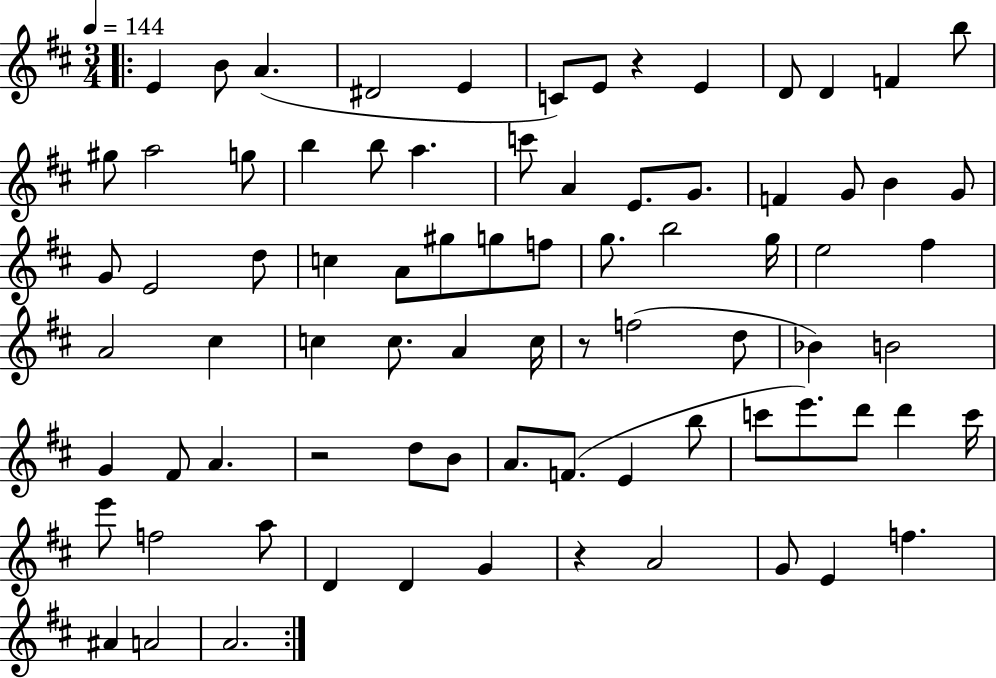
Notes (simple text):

E4/q B4/e A4/q. D#4/h E4/q C4/e E4/e R/q E4/q D4/e D4/q F4/q B5/e G#5/e A5/h G5/e B5/q B5/e A5/q. C6/e A4/q E4/e. G4/e. F4/q G4/e B4/q G4/e G4/e E4/h D5/e C5/q A4/e G#5/e G5/e F5/e G5/e. B5/h G5/s E5/h F#5/q A4/h C#5/q C5/q C5/e. A4/q C5/s R/e F5/h D5/e Bb4/q B4/h G4/q F#4/e A4/q. R/h D5/e B4/e A4/e. F4/e. E4/q B5/e C6/e E6/e. D6/e D6/q C6/s E6/e F5/h A5/e D4/q D4/q G4/q R/q A4/h G4/e E4/q F5/q. A#4/q A4/h A4/h.